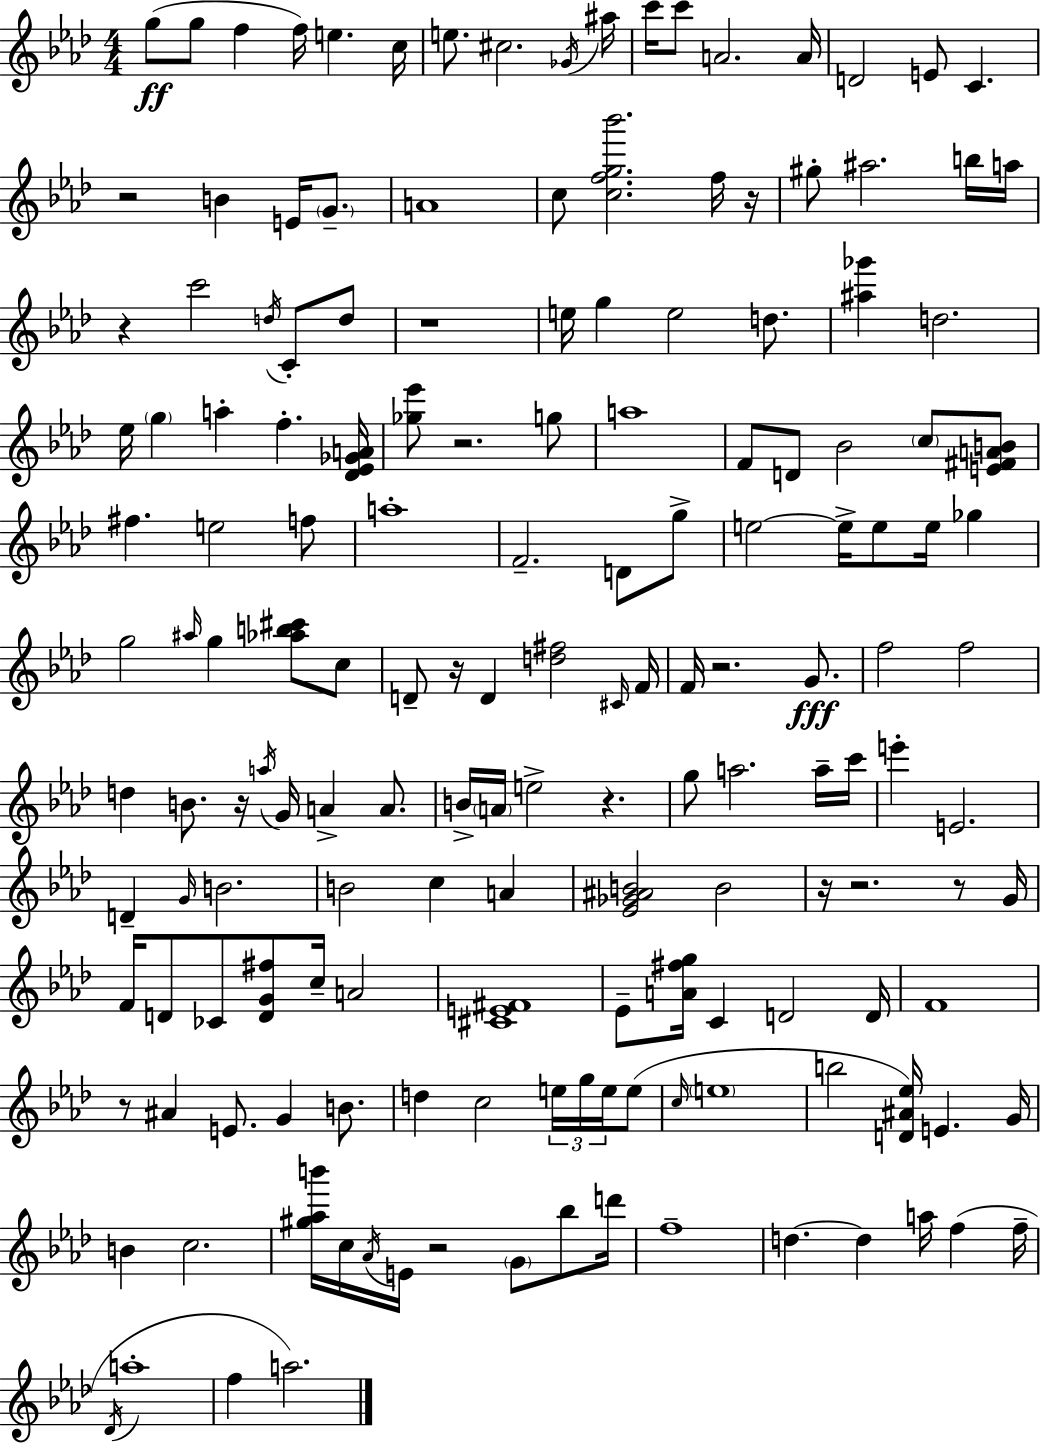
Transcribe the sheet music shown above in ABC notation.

X:1
T:
M:4/4
L:1/8
K:Ab
(!ff!g g f2 f/2) =e3 c/2 | =e3/2 ^c6 {/_G/2} ^a/2 | c'/2 c' =A6 =A/2 | =D4 =E C3 |
z4 =B2 =E/2 !tenuto!G3/2 | =A8 | c [cfgb']6 f/2 z/2 | .^g ^a6 =b/2 =a/2 |
z2 c'4 {/=d/2} .C =d | z8 | =e/2 g2 =e4 =d3/2 | [^a_g']2 =d6 |
e/2 g2 .=a2 .f3 [DE_G=A]/2 | [_ge'] z6 =g | =a8 | F =D B4 c [=E^F=A=B] |
^f3 =e4 =f | .=a8 | !tenuto!F6 =D !accent!g | =e4- !accent!=e/2 =e =e/2 _g2 |
g4 {^a/2} g2 [_a=b^c'] =c | !tenuto!=D z/2 =D2 [=d^f]4 {^C/2} =F/2 | F/2 z6 !fff!G3/2 | f4 f4 |
=d2 =B3/2 z/2 {/=a/2} G/2 !accent!=A2 =A3/2 | !accent!=B/2 =A/2 !accent!=e4 z3 | g =a6 !tenuto!=a/2 c'/2 | .=e'2 =E6 |
!tenuto!=D2 {G/2} =B6 | =B4 c2 =A2 | [E_G^A=B]4 =B4 | z/2 z6 z G/2 |
F/2 =D _C [=DG^f] !tenuto!=c/2 =A4 | [^C=E^F]8 | !tenuto!E [=A^fg]/2 C2 =D4 =D/2 | F8 |
z ^A2 =E3/2 G2 =B3/2 | =d2 c4 (3=e/2 g/2 =e/2 (=e | {c/2} =e8 | =b4 [=D^Ae]/2) =E3 G/2 |
=B2 c6 | [^ga=b']/2 c/2 {/A/2} =E/2 z4 =G _b =d'/2 | !tenuto!f8 | =d3- =d2 =a/2 (f2 !tenuto!f/2 |
{/D/2} .=a8 | f2 =a6) |]